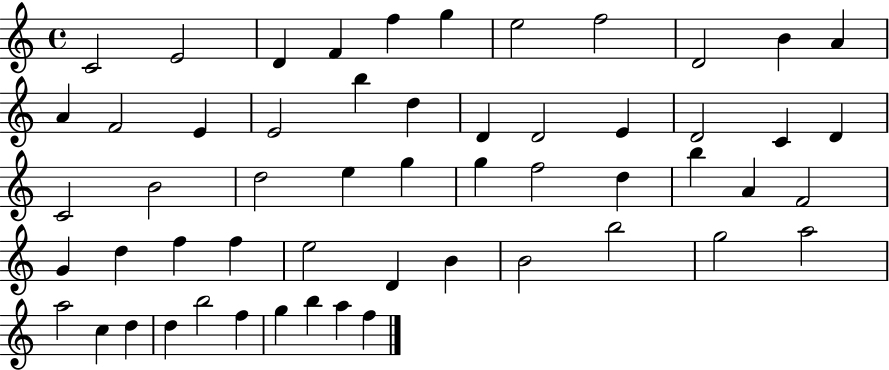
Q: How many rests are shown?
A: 0